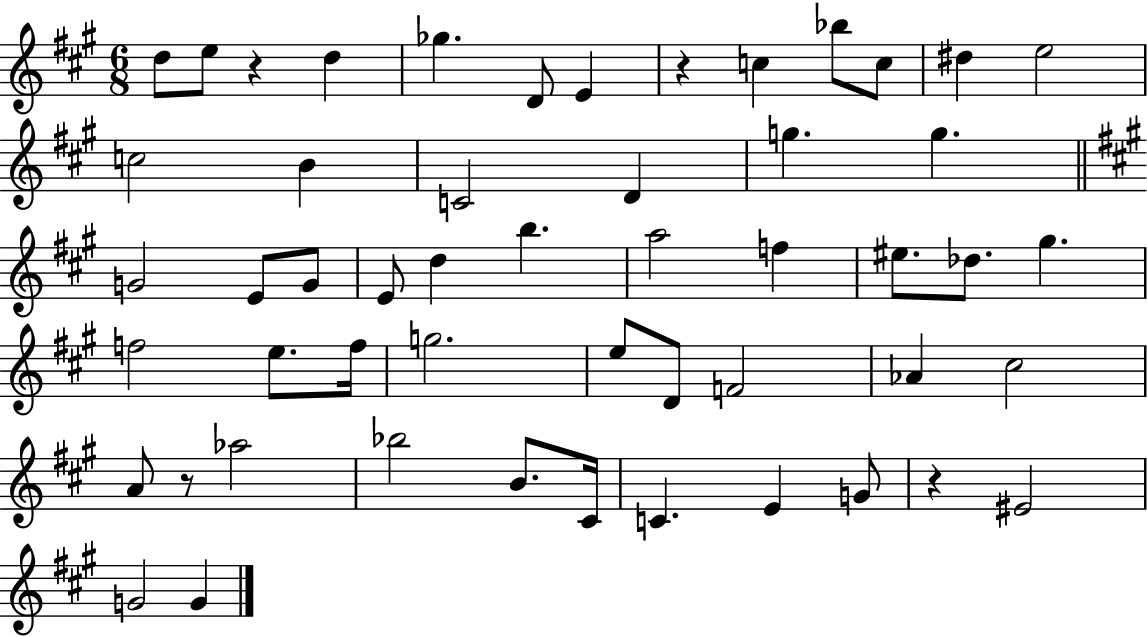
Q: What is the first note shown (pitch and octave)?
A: D5